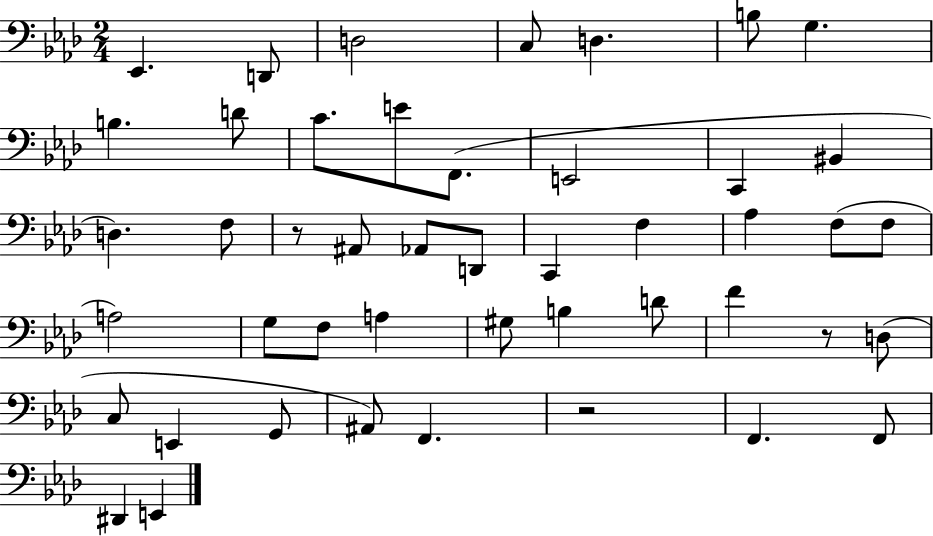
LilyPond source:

{
  \clef bass
  \numericTimeSignature
  \time 2/4
  \key aes \major
  ees,4. d,8 | d2 | c8 d4. | b8 g4. | \break b4. d'8 | c'8. e'8 f,8.( | e,2 | c,4 bis,4 | \break d4.) f8 | r8 ais,8 aes,8 d,8 | c,4 f4 | aes4 f8( f8 | \break a2) | g8 f8 a4 | gis8 b4 d'8 | f'4 r8 d8( | \break c8 e,4 g,8 | ais,8) f,4. | r2 | f,4. f,8 | \break dis,4 e,4 | \bar "|."
}